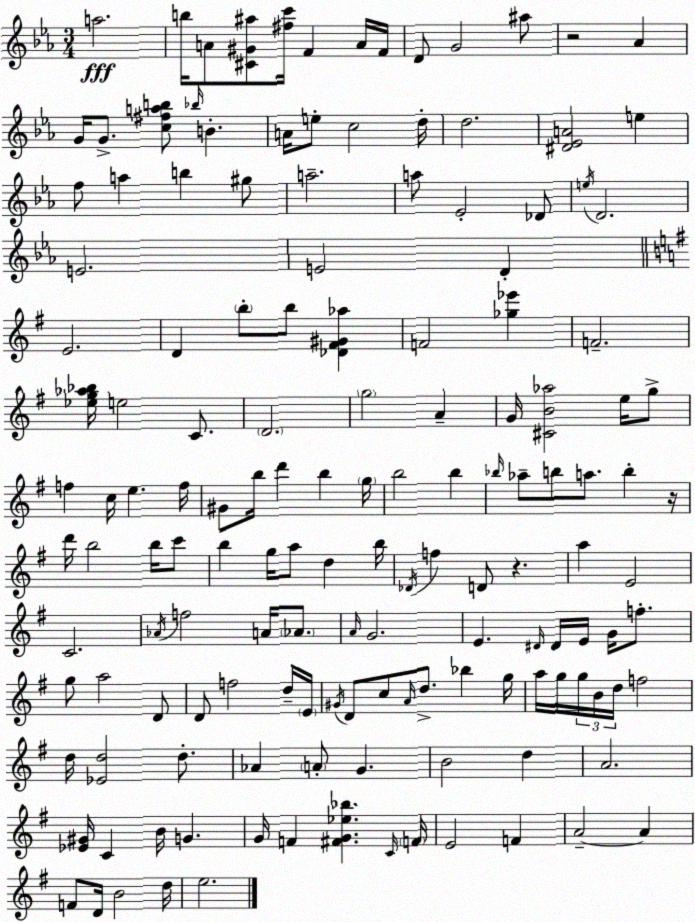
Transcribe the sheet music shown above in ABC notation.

X:1
T:
M:3/4
L:1/8
K:Eb
!fff!=a6 | =b/2 =A [^C^G^a] [^f=c']/2 =F2 =A/2 =F/2 | D G4 ^a | z4 A2 |
G/2 !accent!G3/2 [c^f=a=b] {_b/2} .=B3 | =A/2 .=e c4 .d/2 | d6 | [^DE=A]4 =e2 |
f =a2 =b2 ^g | !tenuto!=a6 | =a .E4 _D | {/=e/2} D6 |
=E6 | =E4 .D2 ||
K:Em
E6 | D2 .b b [_DF^G_a]2 | =F4 [_g_e']2 | !tenuto!=F6 |
[_eg_a_b]/2 =e4 C3/2 | D6 | g4 !tenuto!A2 | G/2 [^CB_a]4 e/2 !accent!g |
=f2 c/2 e3 =f/2 | ^G b/2 d'2 b2 =g/2 | b4 b2 | {_b/2} !tenuto!_a =b =a3/2 .=b2 z/2 |
d'/2 b4 b/2 c' | b2 g/2 a d2 b/2 | {/_D/2} =f2 =D z3 | a2 E4 |
C6 | {/_A/2} =f4 =A/2 _A3/2 | {A/2} G6 | E3 {^D/2} ^D/2 E/2 G/2 .=f3/2 |
g a4 D | D =f4 !tenuto!d/2 E/2 | {/^G/2} D c {A/2} !accent!d3/2 _b2 =g/2 | a/2 g/2 (3g/2 B/2 d/2 =f4 |
d/2 [_Ed]4 .d3/2 | _A2 .=A G3 | B4 d2 | A6 |
[_E^G]/2 C2 B/2 =G3 | G/2 =F2 [^FG_e_b]3 {C/2} =F/2 | E4 =F2 | !tenuto!A4- A2 |
=F D/2 B4 d/2 | e6 |]